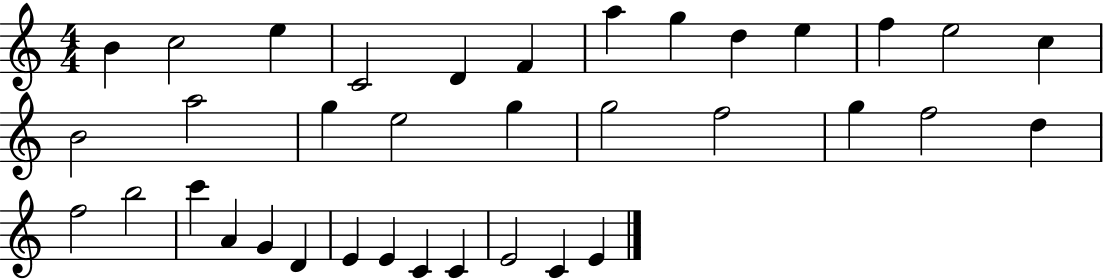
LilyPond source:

{
  \clef treble
  \numericTimeSignature
  \time 4/4
  \key c \major
  b'4 c''2 e''4 | c'2 d'4 f'4 | a''4 g''4 d''4 e''4 | f''4 e''2 c''4 | \break b'2 a''2 | g''4 e''2 g''4 | g''2 f''2 | g''4 f''2 d''4 | \break f''2 b''2 | c'''4 a'4 g'4 d'4 | e'4 e'4 c'4 c'4 | e'2 c'4 e'4 | \break \bar "|."
}